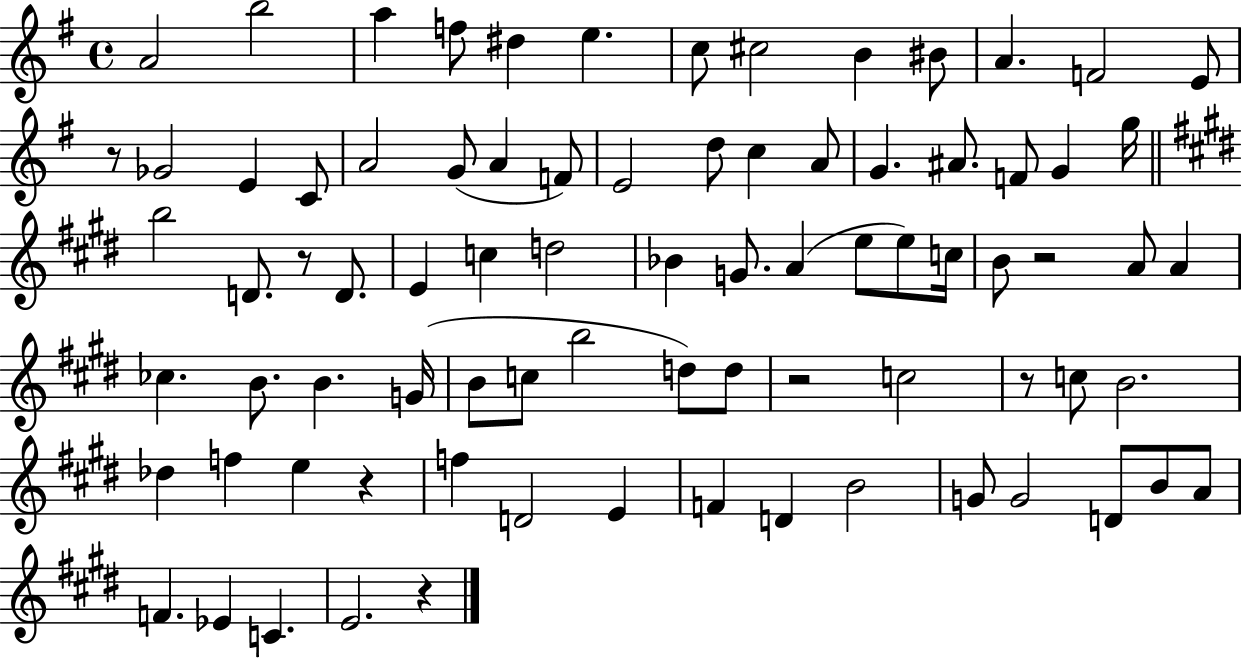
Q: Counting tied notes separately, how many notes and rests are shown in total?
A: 81